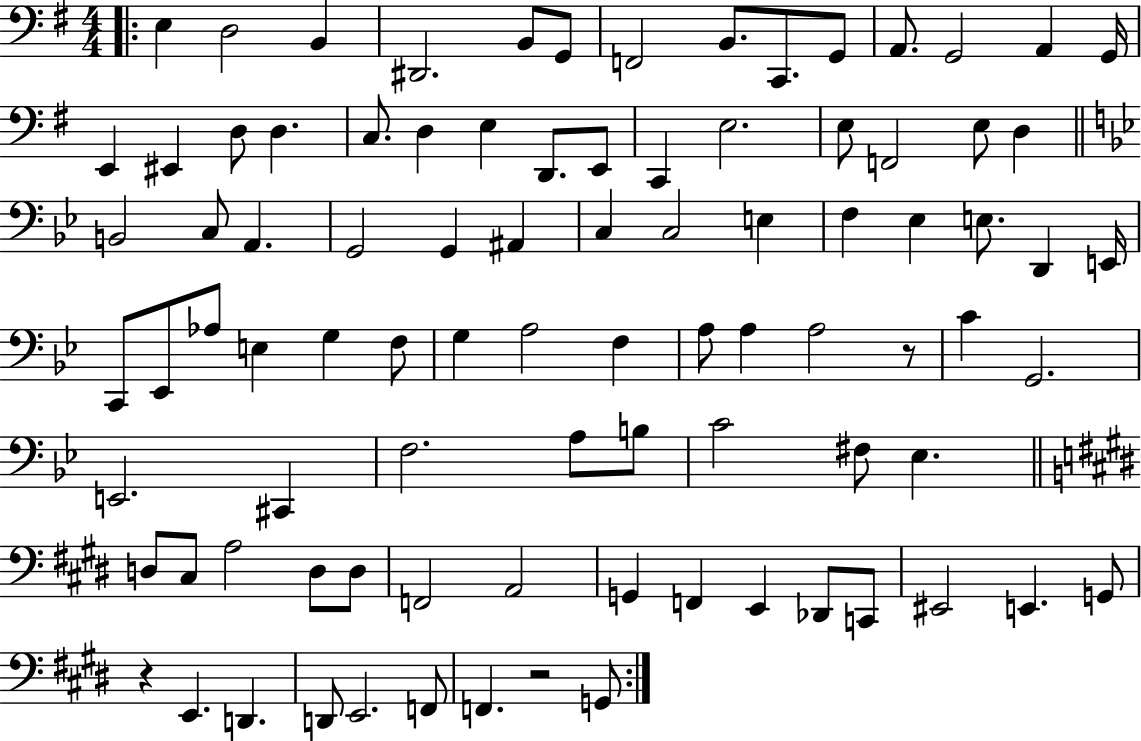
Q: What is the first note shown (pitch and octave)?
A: E3